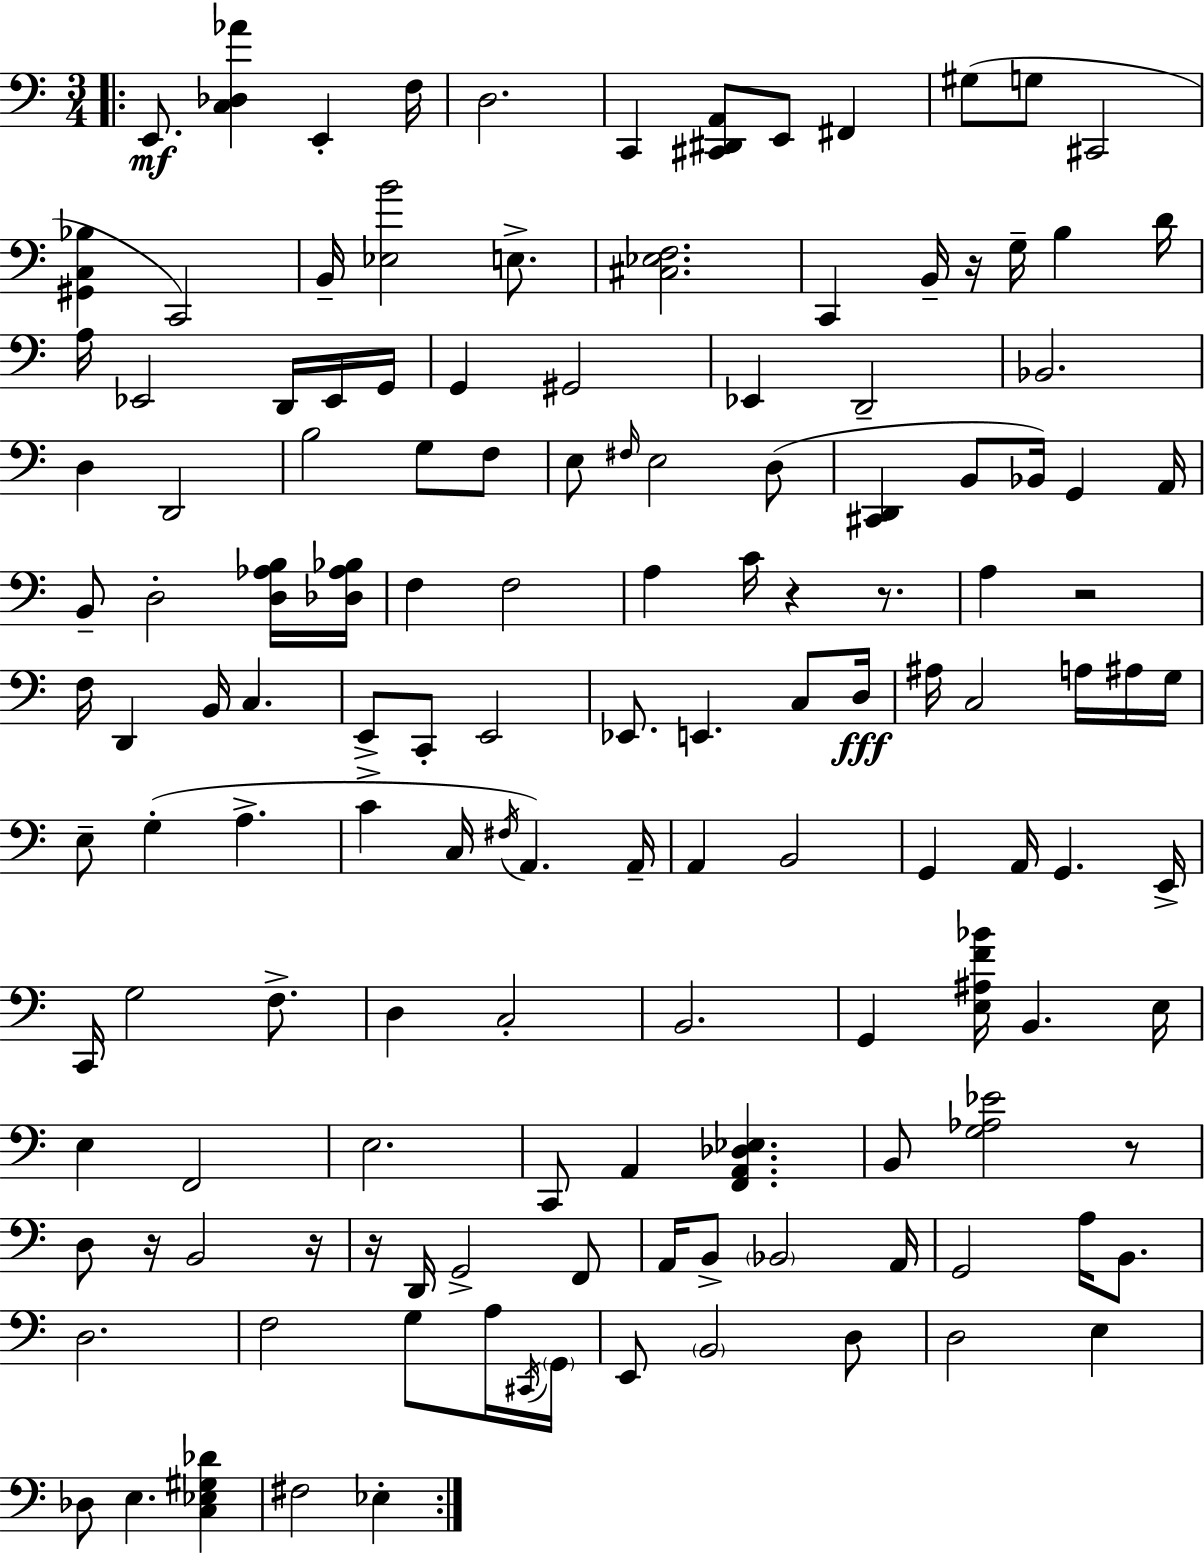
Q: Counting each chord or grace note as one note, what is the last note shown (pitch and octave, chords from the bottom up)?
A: Eb3